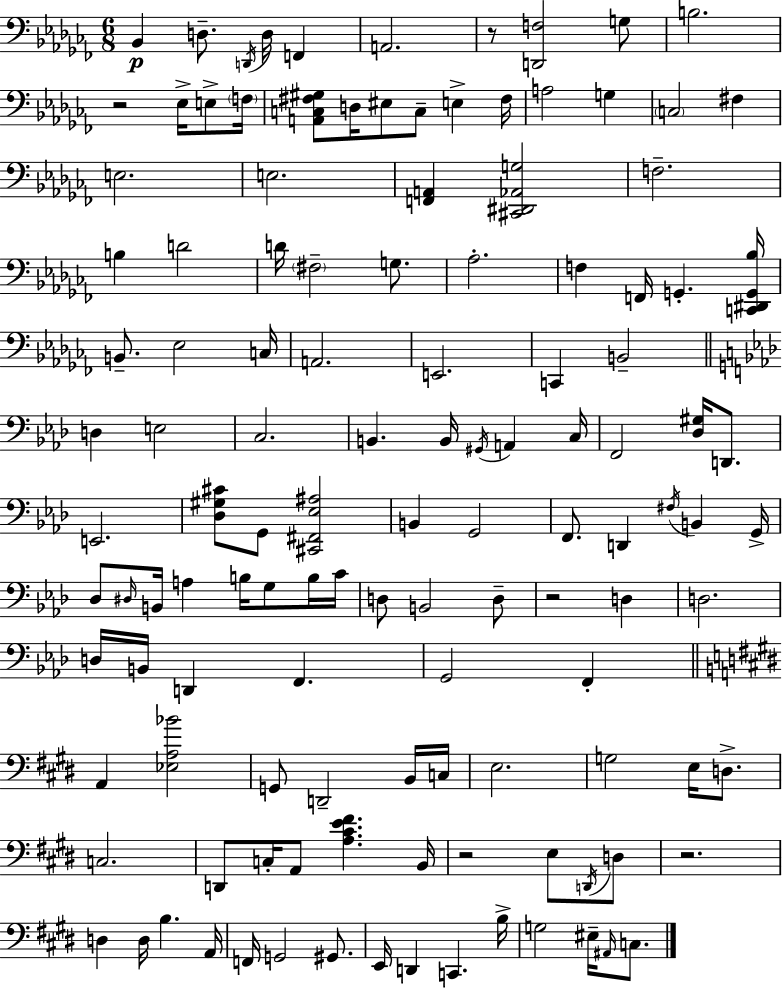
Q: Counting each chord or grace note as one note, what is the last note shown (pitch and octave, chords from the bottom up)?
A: C3